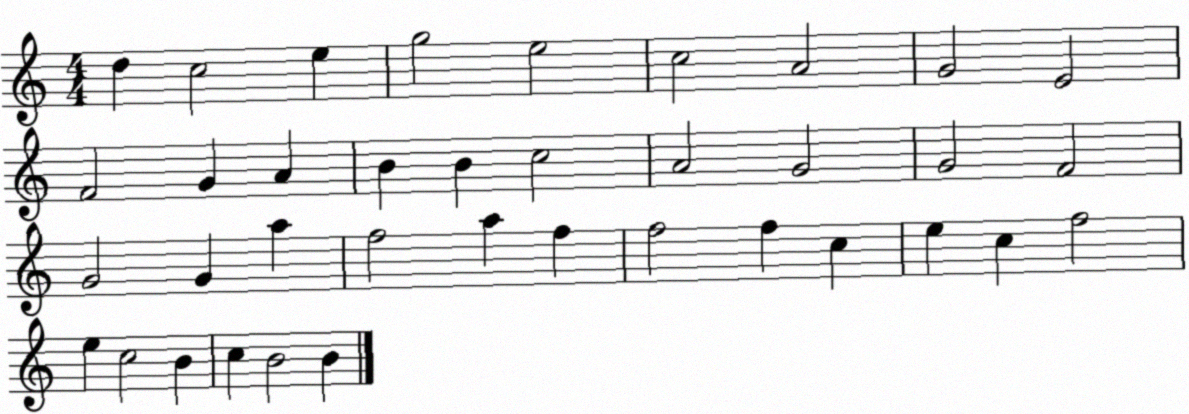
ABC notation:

X:1
T:
M:4/4
L:1/8
K:C
d2 c4 e2 | g4 e4 | c4 A4 | G4 E4 |
F4 G2 A2 | B2 B2 c4 | A4 G4 | G4 F4 |
G4 G2 a2 | f4 a2 f2 | f4 f2 c2 | e2 c2 f4 |
e2 c4 B2 | c2 B4 B2 |]